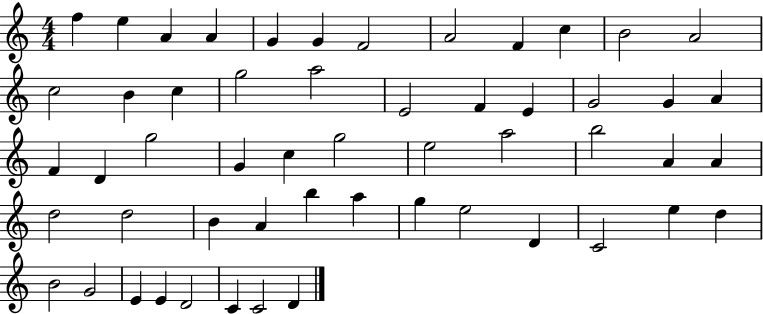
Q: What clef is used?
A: treble